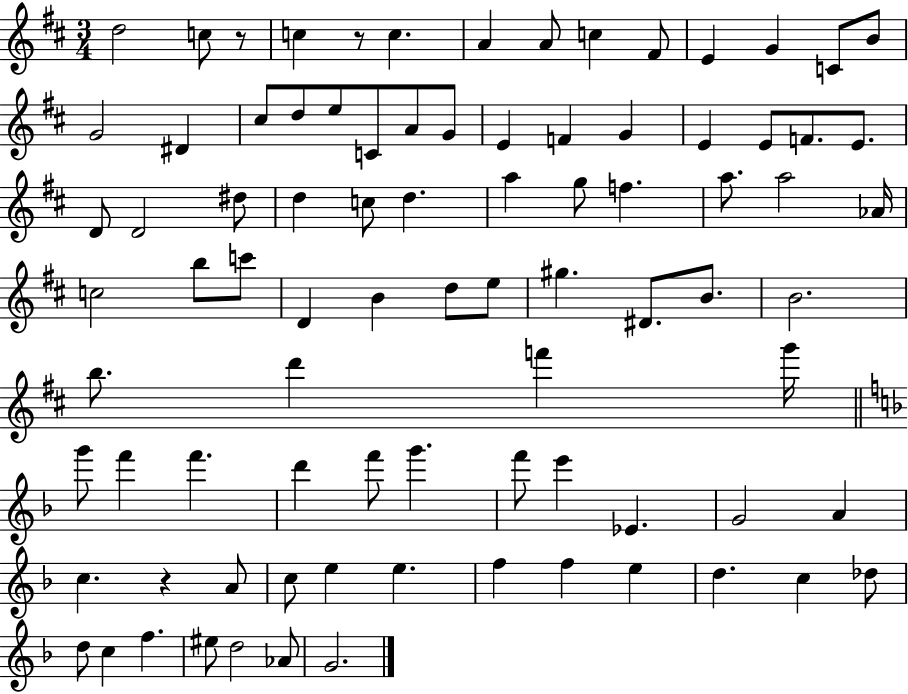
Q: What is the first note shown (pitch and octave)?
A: D5